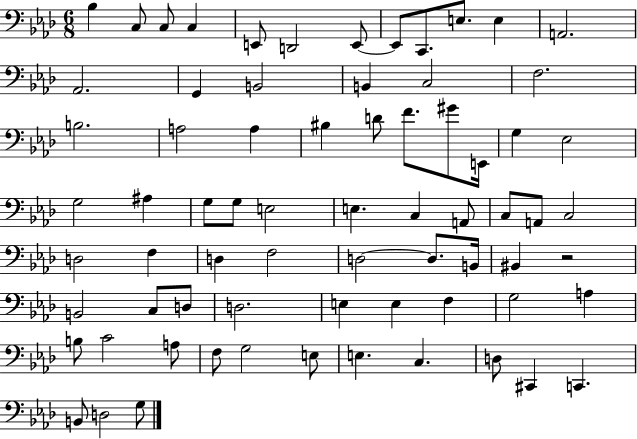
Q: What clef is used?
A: bass